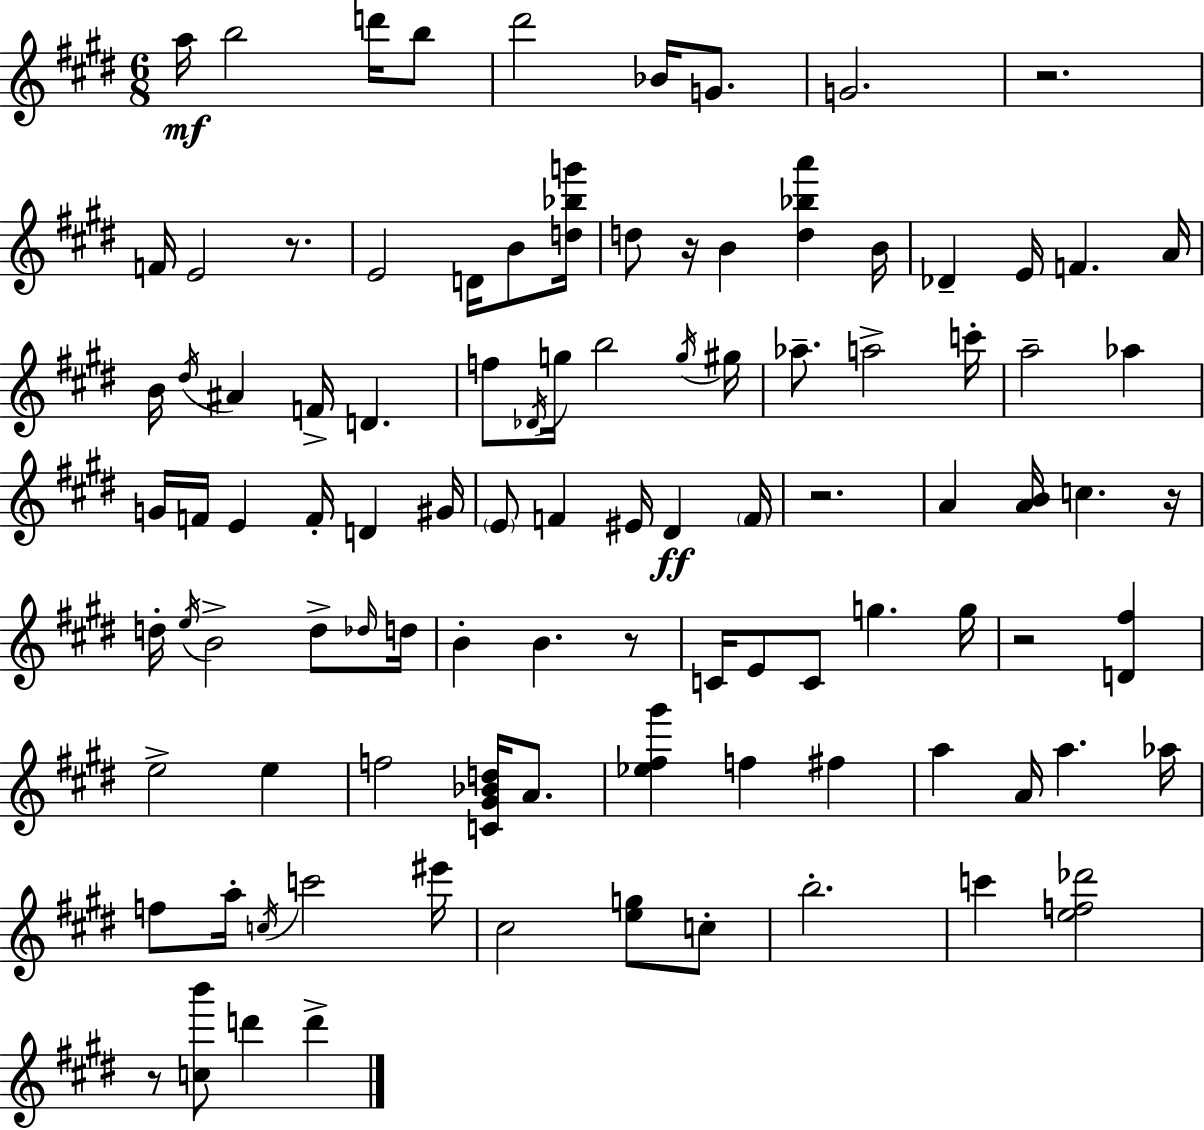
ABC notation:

X:1
T:
M:6/8
L:1/8
K:E
!mf!a/2 b4 =d'/2 b | d'4 _B/2 =G3/2 | =G6 | z6 |
=F/2 E4 z3/2 | E4 =D/2 B [=d_b=g']/2 | =d z/2 B2 [=d_ba']2 =B/2 | !tenuto!_D2 E/2 =F3 A/2 |
B/2 {/d/2} ^A2 !accent!=F/2 =D3 | =f {/_D/2} =g/2 b4 {/=g/2} ^g/2 | !tenuto!_a3/2 !accent!=a4 .=c'/2 | !tenuto!a4 _a2 |
=G/2 =F/2 E2 .=F/2 =D2 ^G/2 | E =F2 ^E/2 !ff!D2 =F/2 | z6 | A2 [AB]/2 =c3 z/2 |
.=d/2 {/e/2} !accent!B4 !accent!=d {_d/2} =d/2 | .B2 B3 z | =C/2 E =C =g3 =g/2 | z4 [=Df]2 |
!accent!e4 e2 | =f4 [=CG_B=d]/2 A3/2 | [_efg']2 =f2 ^f2 | a2 A/2 a3 _a/2 |
=f .a/2 {/=c/2} =c'4 ^e'/2 | c4 [e=g] .=c | .b6 | =c'2 [e=f_d']4 |
z [=cb'] =d'2 !accent!=d'2 |]